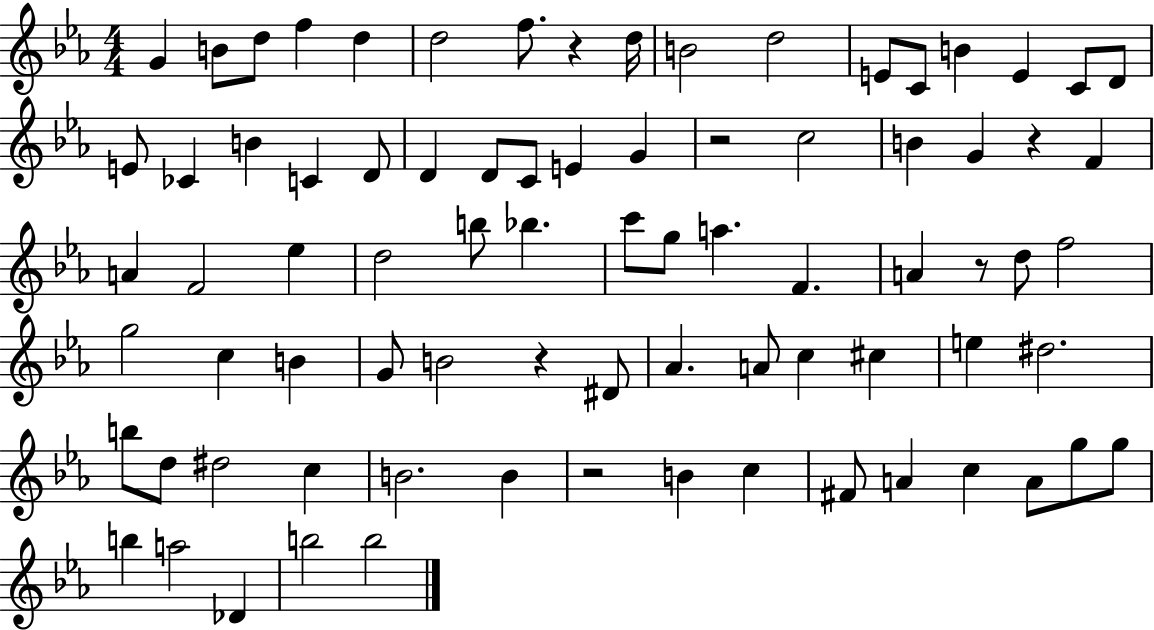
G4/q B4/e D5/e F5/q D5/q D5/h F5/e. R/q D5/s B4/h D5/h E4/e C4/e B4/q E4/q C4/e D4/e E4/e Cb4/q B4/q C4/q D4/e D4/q D4/e C4/e E4/q G4/q R/h C5/h B4/q G4/q R/q F4/q A4/q F4/h Eb5/q D5/h B5/e Bb5/q. C6/e G5/e A5/q. F4/q. A4/q R/e D5/e F5/h G5/h C5/q B4/q G4/e B4/h R/q D#4/e Ab4/q. A4/e C5/q C#5/q E5/q D#5/h. B5/e D5/e D#5/h C5/q B4/h. B4/q R/h B4/q C5/q F#4/e A4/q C5/q A4/e G5/e G5/e B5/q A5/h Db4/q B5/h B5/h